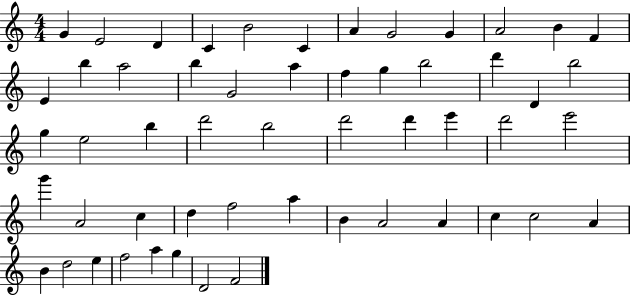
{
  \clef treble
  \numericTimeSignature
  \time 4/4
  \key c \major
  g'4 e'2 d'4 | c'4 b'2 c'4 | a'4 g'2 g'4 | a'2 b'4 f'4 | \break e'4 b''4 a''2 | b''4 g'2 a''4 | f''4 g''4 b''2 | d'''4 d'4 b''2 | \break g''4 e''2 b''4 | d'''2 b''2 | d'''2 d'''4 e'''4 | d'''2 e'''2 | \break g'''4 a'2 c''4 | d''4 f''2 a''4 | b'4 a'2 a'4 | c''4 c''2 a'4 | \break b'4 d''2 e''4 | f''2 a''4 g''4 | d'2 f'2 | \bar "|."
}